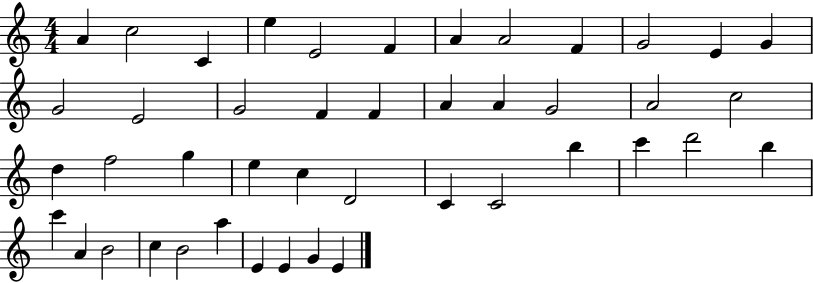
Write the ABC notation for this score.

X:1
T:
M:4/4
L:1/8
K:C
A2 c4 C2 | e2 E4 F2 | A2 A4 F2 | G4 E2 G2 |
G4 E4 | G4 F2 F2 | A2 A2 G4 | A4 c4 |
d2 f4 g2 | e2 c2 D4 | C2 C4 b2 | c'2 d'4 b2 |
c'2 A2 B4 | c2 B4 a2 | E2 E2 G2 E2 |]